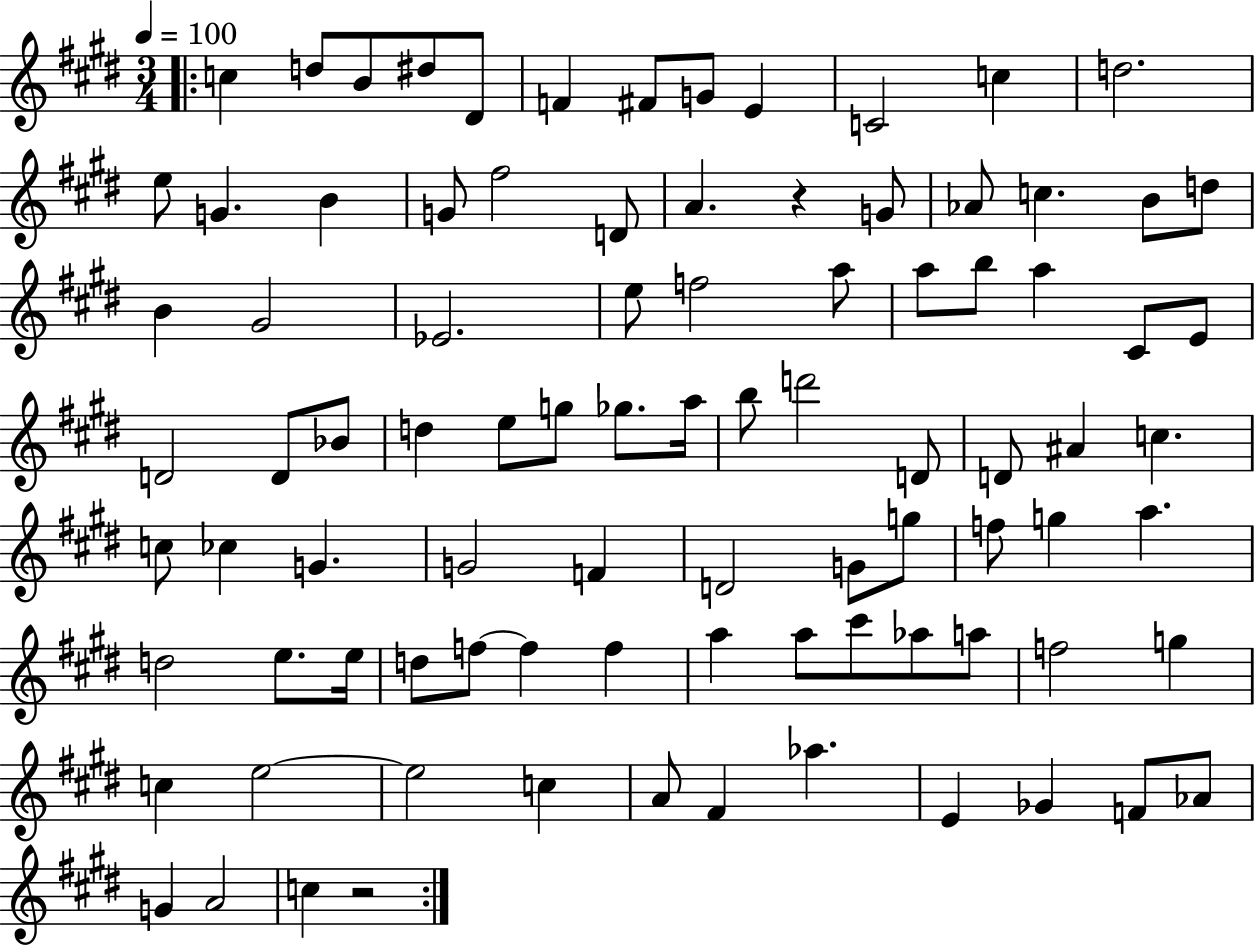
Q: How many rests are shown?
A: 2